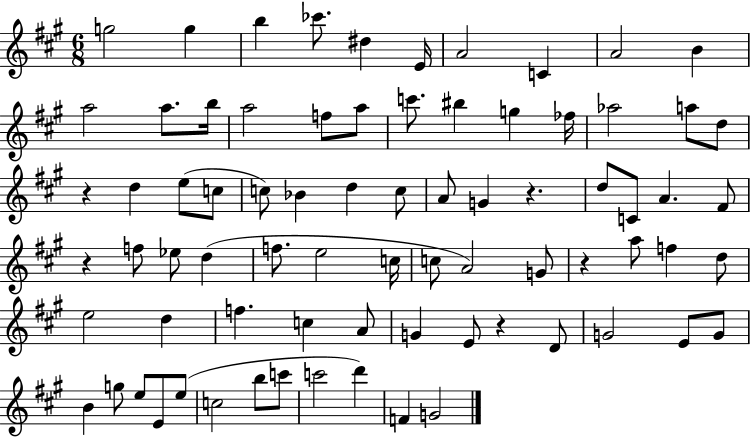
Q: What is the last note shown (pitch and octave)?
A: G4